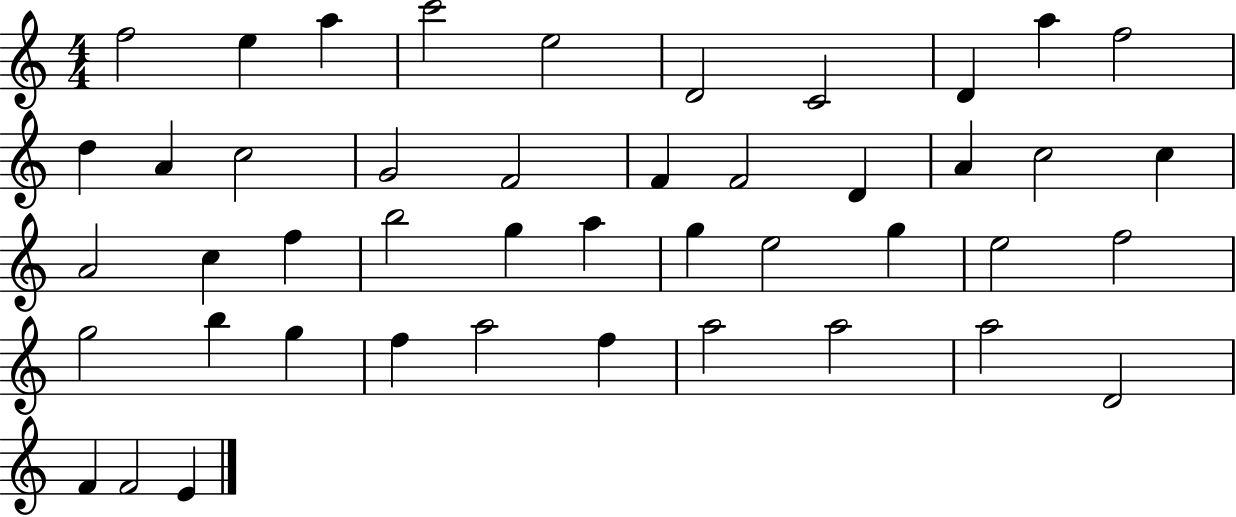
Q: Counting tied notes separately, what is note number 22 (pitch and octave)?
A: A4